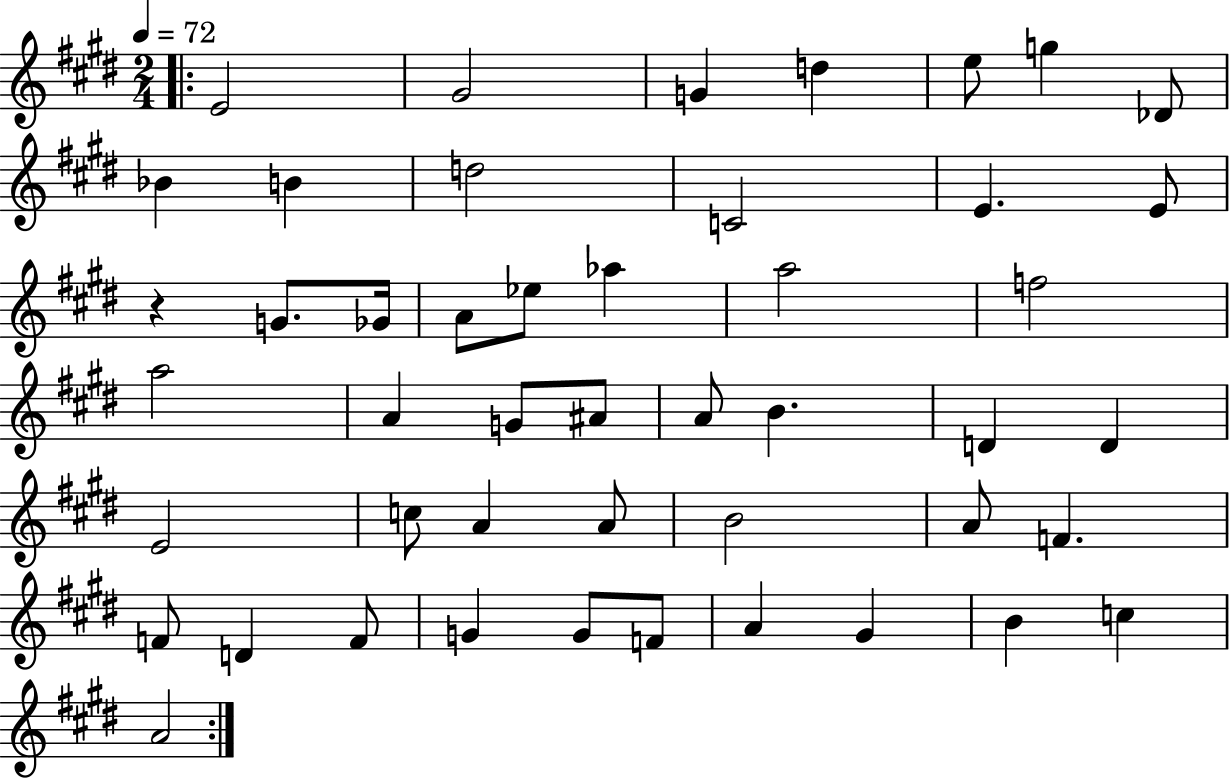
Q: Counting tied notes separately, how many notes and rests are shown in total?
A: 47